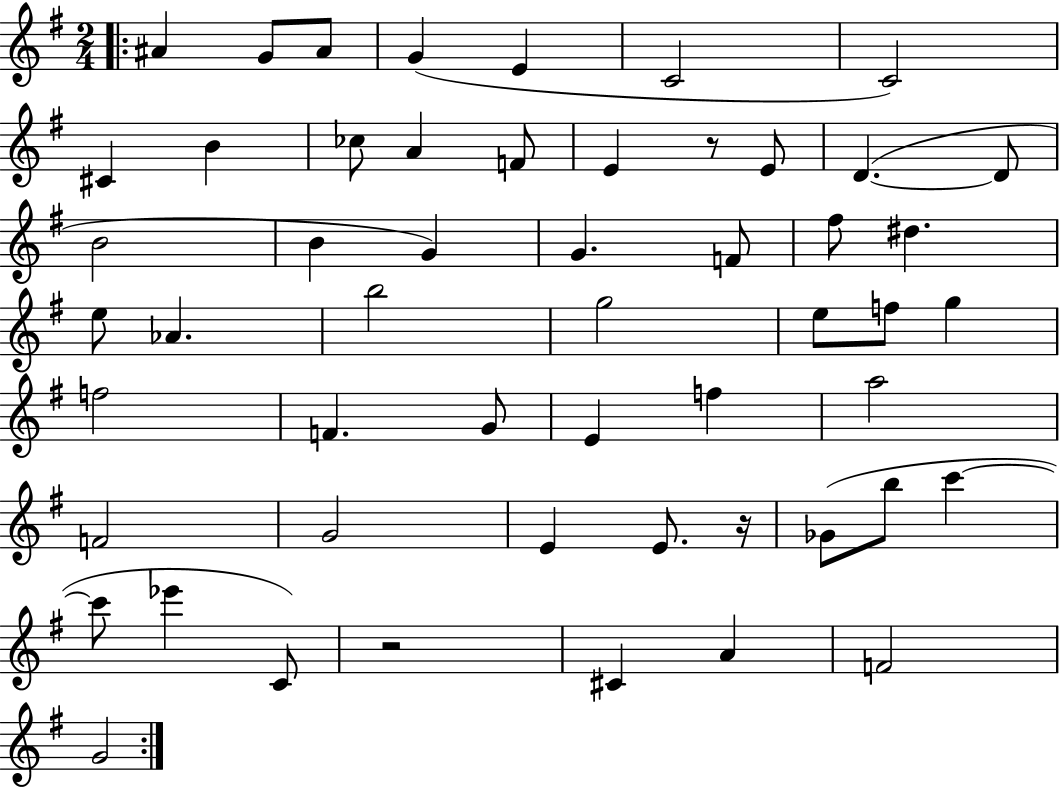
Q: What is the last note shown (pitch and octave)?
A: G4